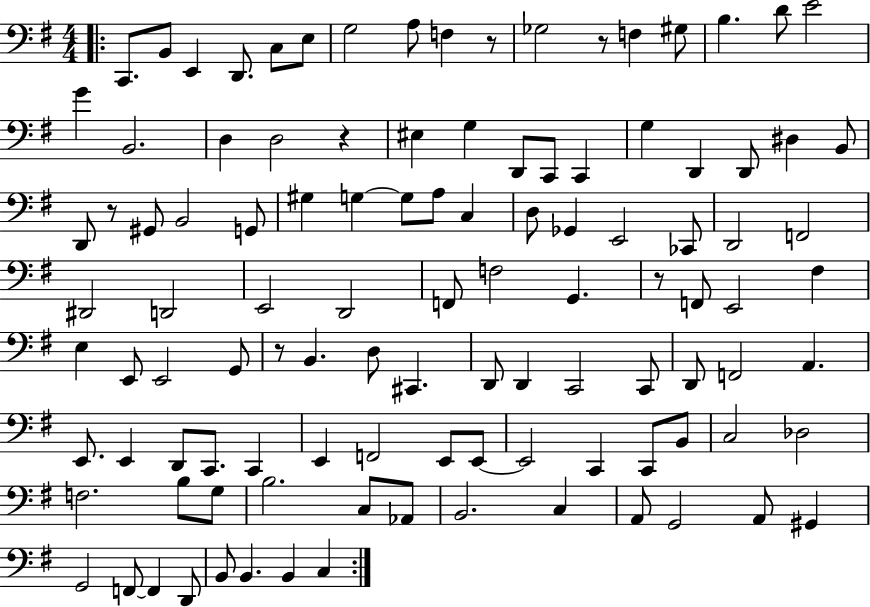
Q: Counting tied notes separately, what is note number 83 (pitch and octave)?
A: Db3